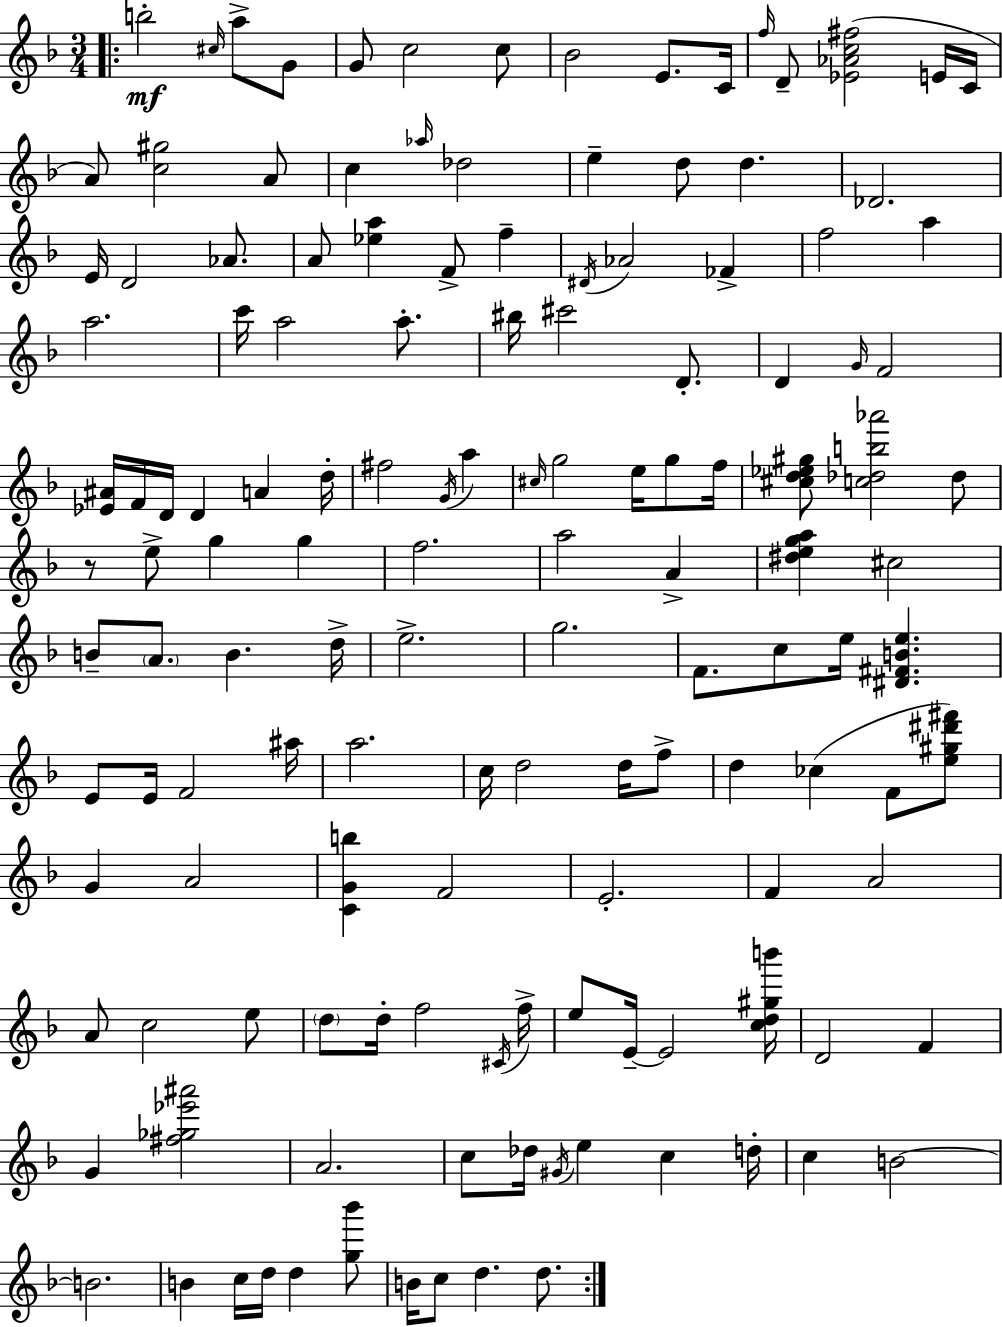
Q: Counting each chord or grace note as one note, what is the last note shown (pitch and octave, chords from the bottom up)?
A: D5